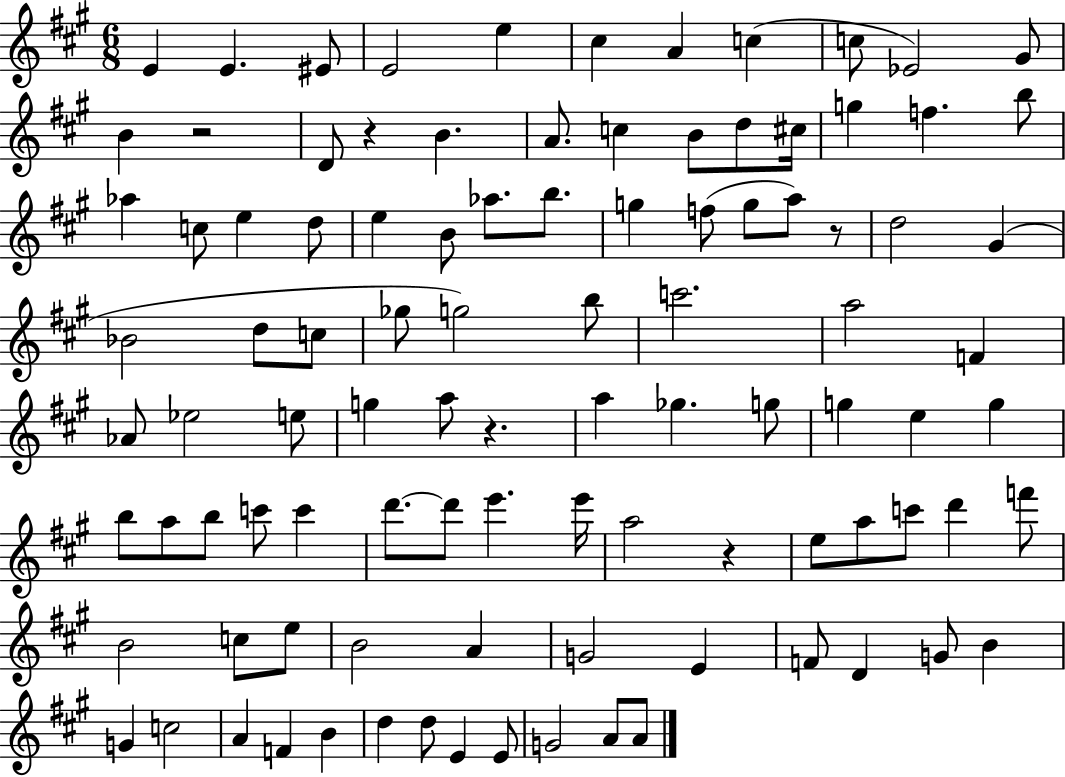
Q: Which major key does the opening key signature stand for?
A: A major